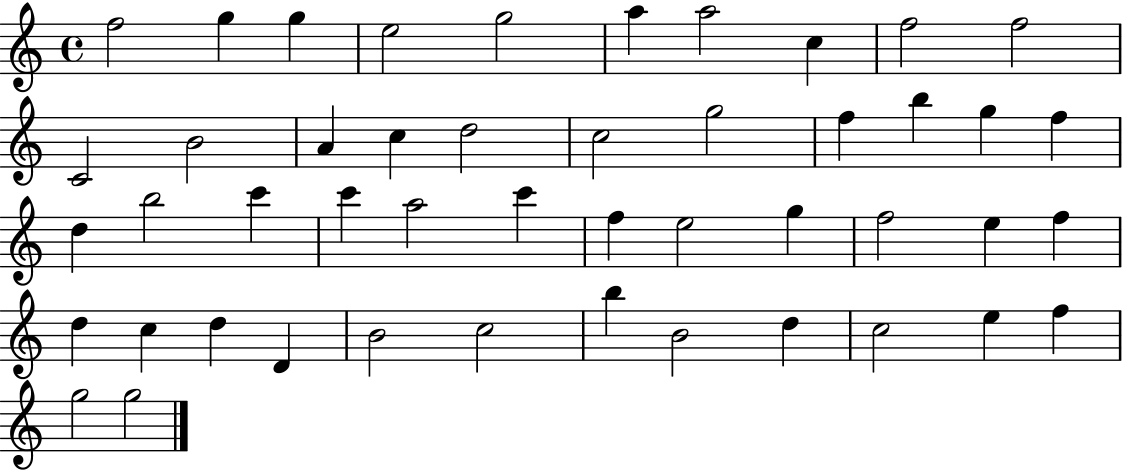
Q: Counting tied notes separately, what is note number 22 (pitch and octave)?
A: D5